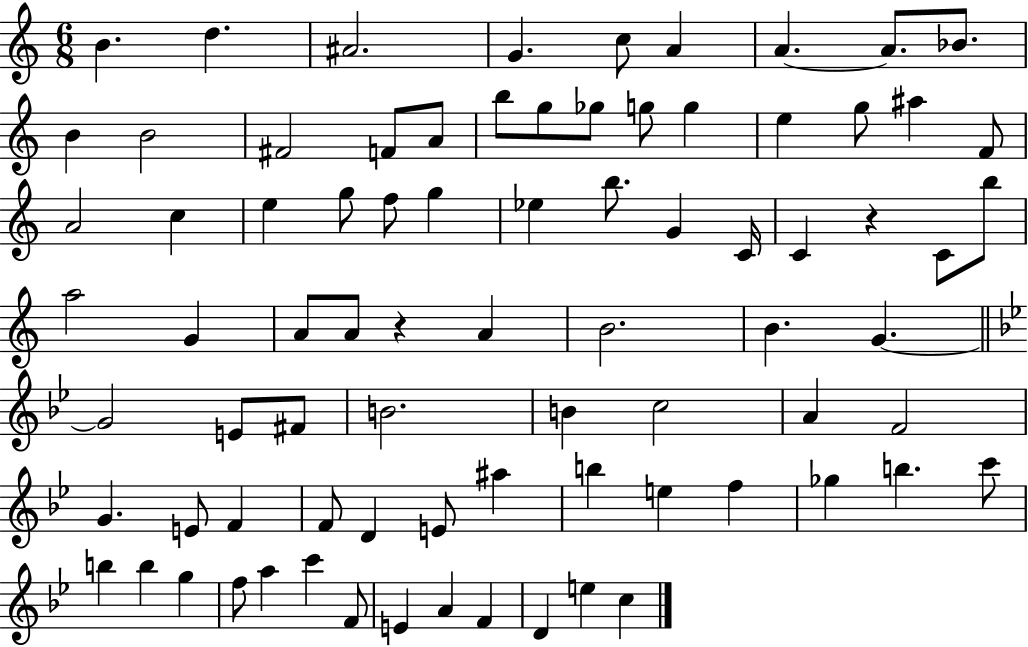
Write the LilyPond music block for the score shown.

{
  \clef treble
  \numericTimeSignature
  \time 6/8
  \key c \major
  b'4. d''4. | ais'2. | g'4. c''8 a'4 | a'4.~ a'8. bes'8. | \break b'4 b'2 | fis'2 f'8 a'8 | b''8 g''8 ges''8 g''8 g''4 | e''4 g''8 ais''4 f'8 | \break a'2 c''4 | e''4 g''8 f''8 g''4 | ees''4 b''8. g'4 c'16 | c'4 r4 c'8 b''8 | \break a''2 g'4 | a'8 a'8 r4 a'4 | b'2. | b'4. g'4.~ | \break \bar "||" \break \key bes \major g'2 e'8 fis'8 | b'2. | b'4 c''2 | a'4 f'2 | \break g'4. e'8 f'4 | f'8 d'4 e'8 ais''4 | b''4 e''4 f''4 | ges''4 b''4. c'''8 | \break b''4 b''4 g''4 | f''8 a''4 c'''4 f'8 | e'4 a'4 f'4 | d'4 e''4 c''4 | \break \bar "|."
}